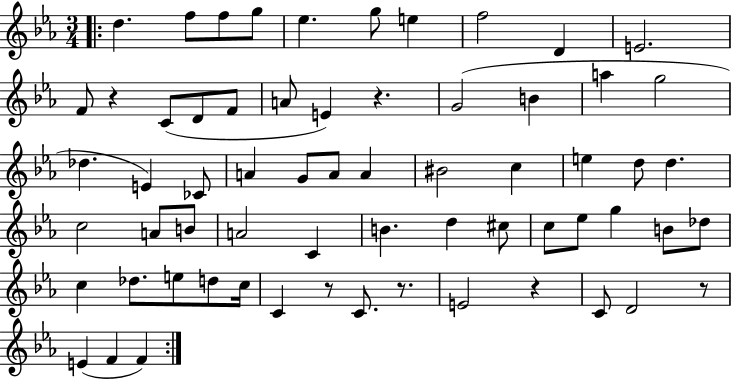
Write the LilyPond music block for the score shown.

{
  \clef treble
  \numericTimeSignature
  \time 3/4
  \key ees \major
  \repeat volta 2 { \bar ".|:" d''4. f''8 f''8 g''8 | ees''4. g''8 e''4 | f''2 d'4 | e'2. | \break f'8 r4 c'8( d'8 f'8 | a'8 e'4) r4. | g'2( b'4 | a''4 g''2 | \break des''4. e'4) ces'8 | a'4 g'8 a'8 a'4 | bis'2 c''4 | e''4 d''8 d''4. | \break c''2 a'8 b'8 | a'2 c'4 | b'4. d''4 cis''8 | c''8 ees''8 g''4 b'8 des''8 | \break c''4 des''8. e''8 d''8 c''16 | c'4 r8 c'8. r8. | e'2 r4 | c'8 d'2 r8 | \break e'4( f'4 f'4) | }
}